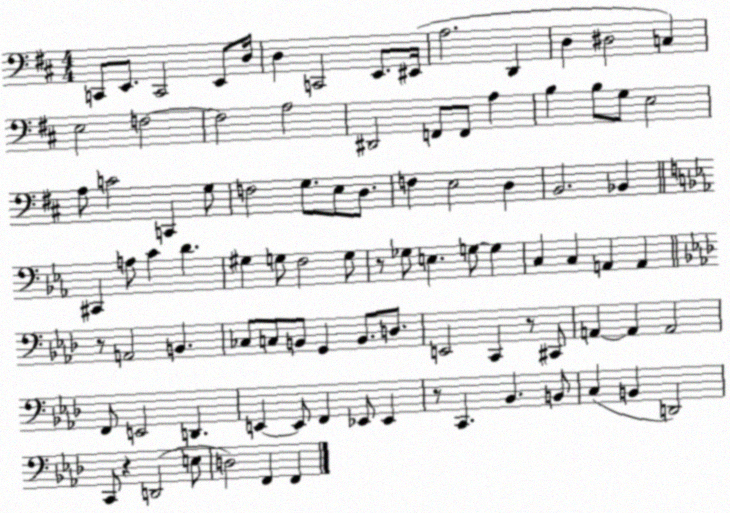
X:1
T:
M:4/4
L:1/8
K:D clef=bass
=C,, E,,3/2 =C,,4 E,, D,/2 | D,2 =C,,4 E,,3/2 (^E,,/2 | A,6 D,,2 | D,2 ^D,4 =C,2) |
E,4 =F,4- | =F,4 A,4 | ^D,,4 =F,, =F,, A,2 | B,2 B, G, E,4 |
A, =C4 =C,,2 G, | =F,4 G,3/2 E, D,3/2 | =F,2 E,4 D,2 | B,,6 _B,,2 ||
K:Eb clef=bass
^C,,2 =A, =C2 D3 | ^G,2 =G, F,4 =G, | z _G, =E,3 =G,- =G,2 | C,2 C,2 =A,,2 =A,,2 ||
K:Fm clef=bass
z =A,,4 =B,,3 | _C, =C, =B,, G,,2 =B,,3/2 =D,3/2 | =E,,4 C,,2 z ^C,, | =A,,2- =A,,2 =A,,4 |
F,, =E,,4 =D,,3 | =E,,2- =E,, F,,2 _E,, _E,,2 | z C,,3 B,,3 =B,, | (C,2 =B,,2 =D,,4) |
C,, z2 (=D,,4 =E, | =D,4) F,,2 F,,2 |]